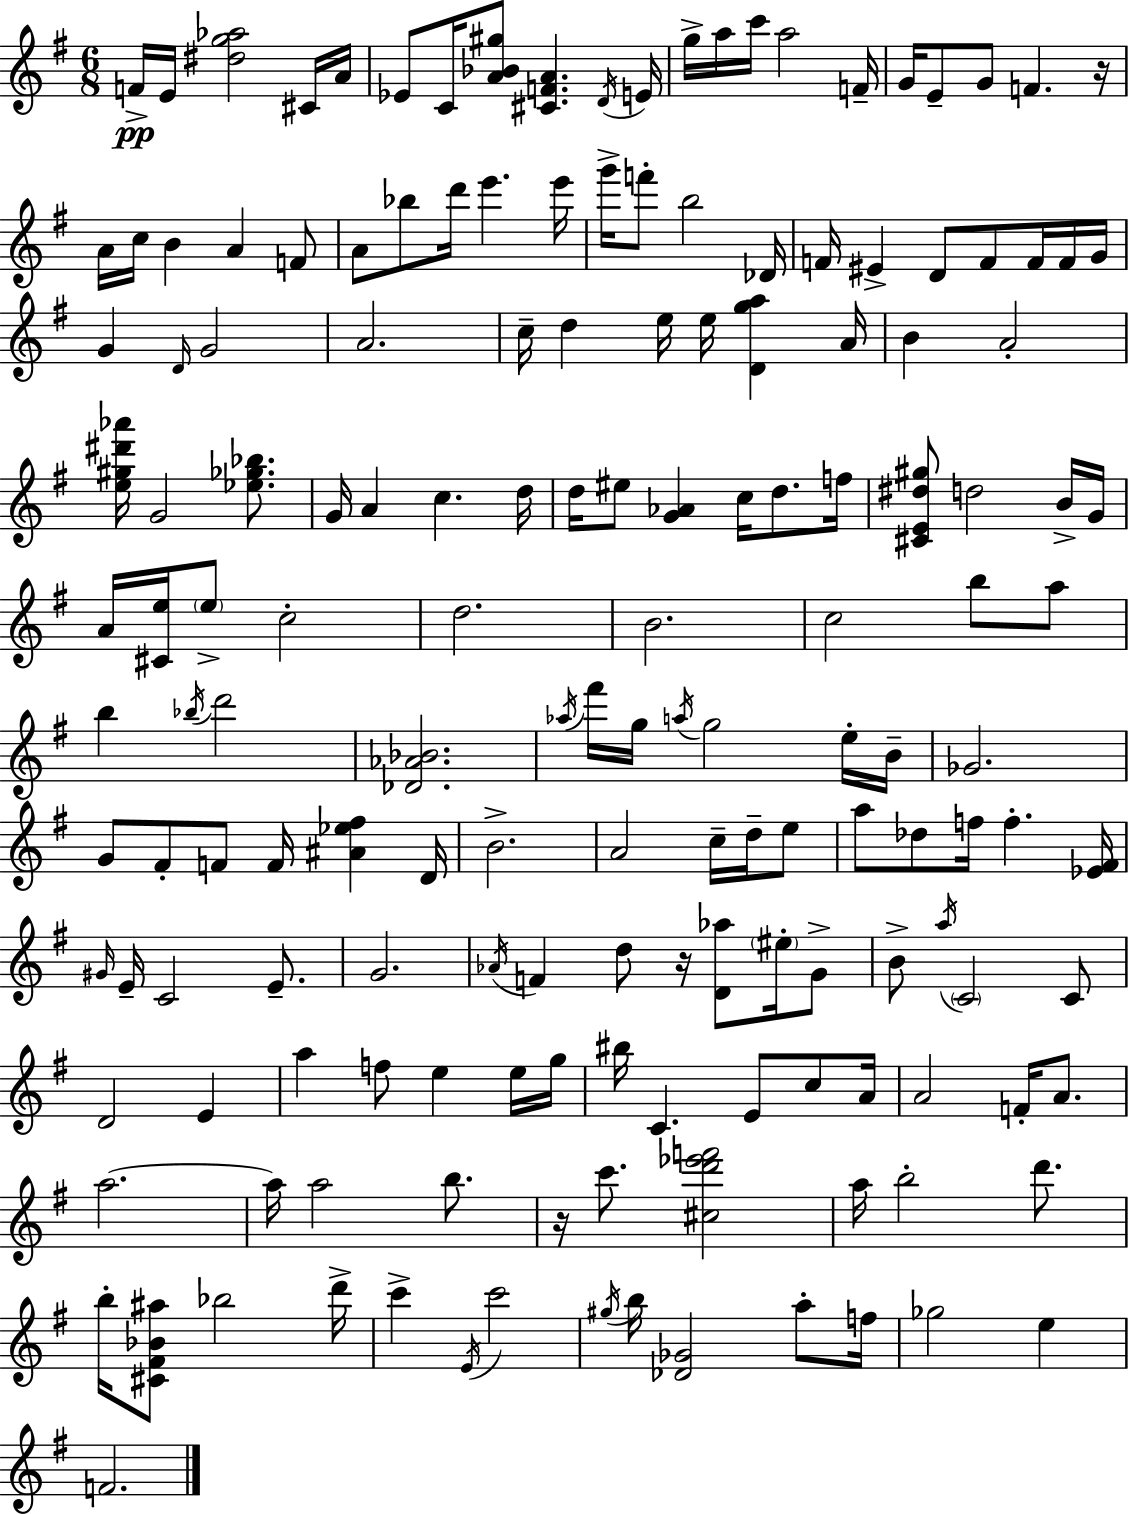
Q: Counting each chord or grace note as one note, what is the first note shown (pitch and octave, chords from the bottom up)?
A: F4